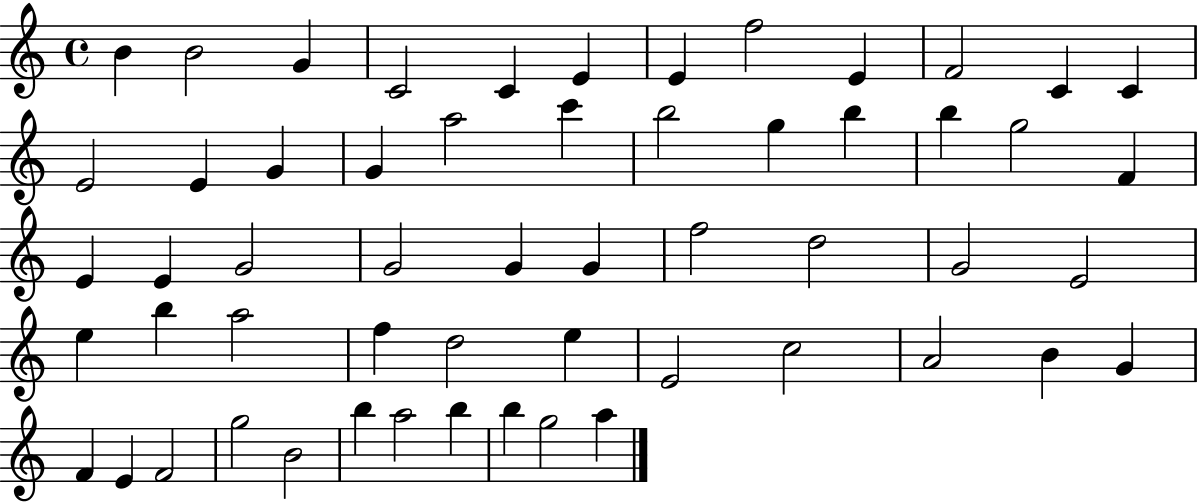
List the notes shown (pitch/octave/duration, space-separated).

B4/q B4/h G4/q C4/h C4/q E4/q E4/q F5/h E4/q F4/h C4/q C4/q E4/h E4/q G4/q G4/q A5/h C6/q B5/h G5/q B5/q B5/q G5/h F4/q E4/q E4/q G4/h G4/h G4/q G4/q F5/h D5/h G4/h E4/h E5/q B5/q A5/h F5/q D5/h E5/q E4/h C5/h A4/h B4/q G4/q F4/q E4/q F4/h G5/h B4/h B5/q A5/h B5/q B5/q G5/h A5/q